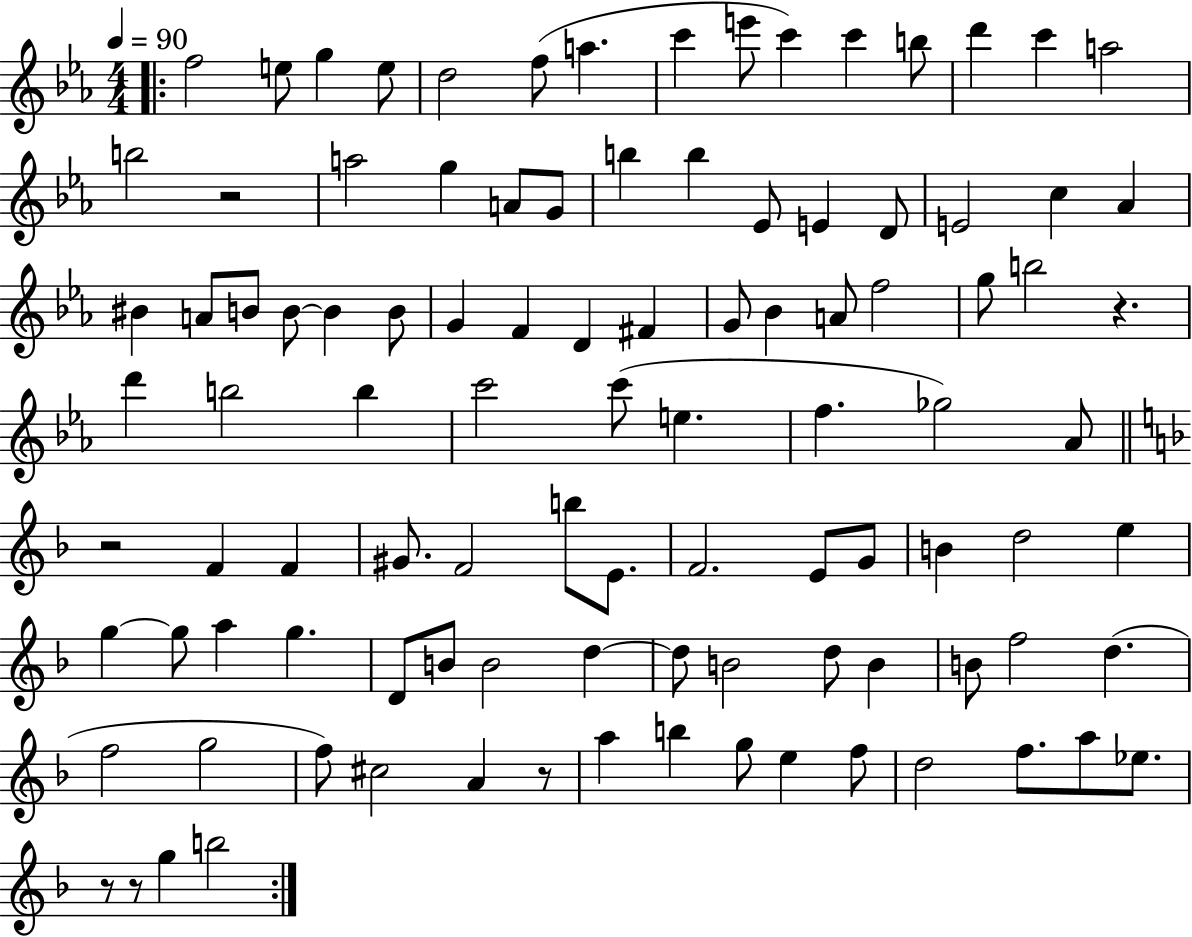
F5/h E5/e G5/q E5/e D5/h F5/e A5/q. C6/q E6/e C6/q C6/q B5/e D6/q C6/q A5/h B5/h R/h A5/h G5/q A4/e G4/e B5/q B5/q Eb4/e E4/q D4/e E4/h C5/q Ab4/q B#4/q A4/e B4/e B4/e B4/q B4/e G4/q F4/q D4/q F#4/q G4/e Bb4/q A4/e F5/h G5/e B5/h R/q. D6/q B5/h B5/q C6/h C6/e E5/q. F5/q. Gb5/h Ab4/e R/h F4/q F4/q G#4/e. F4/h B5/e E4/e. F4/h. E4/e G4/e B4/q D5/h E5/q G5/q G5/e A5/q G5/q. D4/e B4/e B4/h D5/q D5/e B4/h D5/e B4/q B4/e F5/h D5/q. F5/h G5/h F5/e C#5/h A4/q R/e A5/q B5/q G5/e E5/q F5/e D5/h F5/e. A5/e Eb5/e. R/e R/e G5/q B5/h